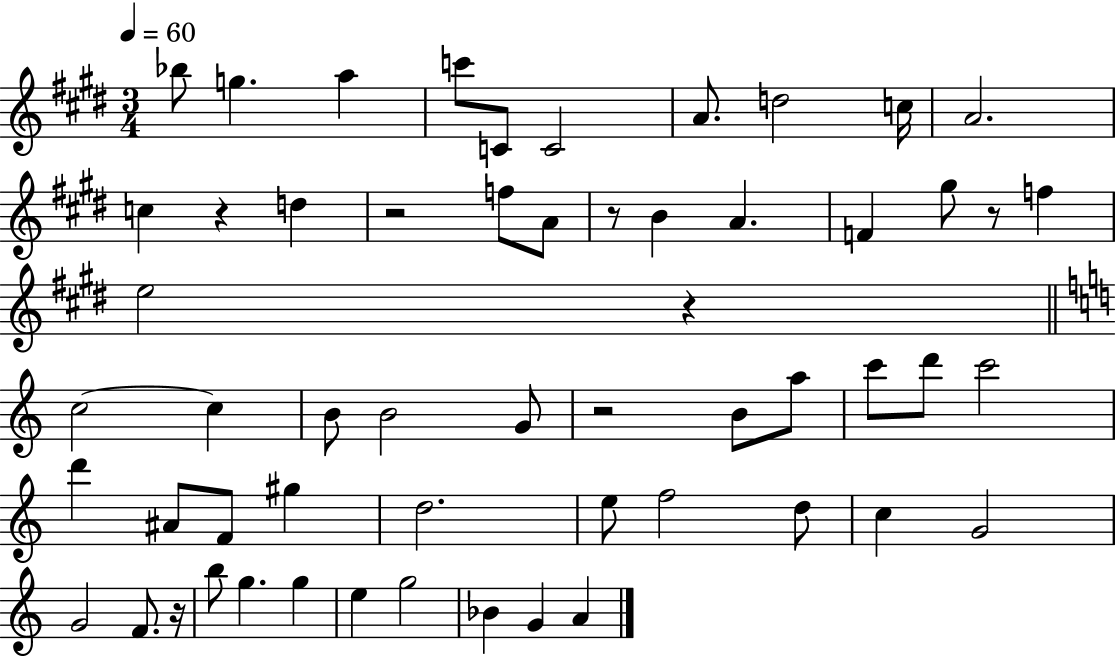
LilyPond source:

{
  \clef treble
  \numericTimeSignature
  \time 3/4
  \key e \major
  \tempo 4 = 60
  bes''8 g''4. a''4 | c'''8 c'8 c'2 | a'8. d''2 c''16 | a'2. | \break c''4 r4 d''4 | r2 f''8 a'8 | r8 b'4 a'4. | f'4 gis''8 r8 f''4 | \break e''2 r4 | \bar "||" \break \key a \minor c''2~ c''4 | b'8 b'2 g'8 | r2 b'8 a''8 | c'''8 d'''8 c'''2 | \break d'''4 ais'8 f'8 gis''4 | d''2. | e''8 f''2 d''8 | c''4 g'2 | \break g'2 f'8. r16 | b''8 g''4. g''4 | e''4 g''2 | bes'4 g'4 a'4 | \break \bar "|."
}